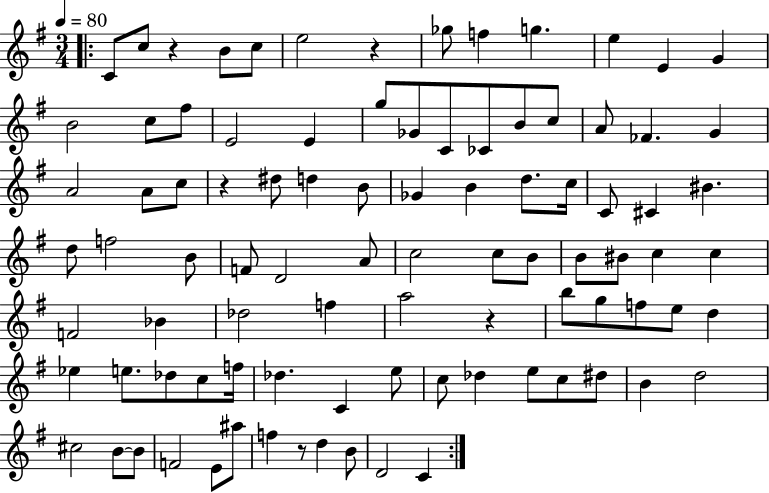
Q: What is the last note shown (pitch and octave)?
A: C4